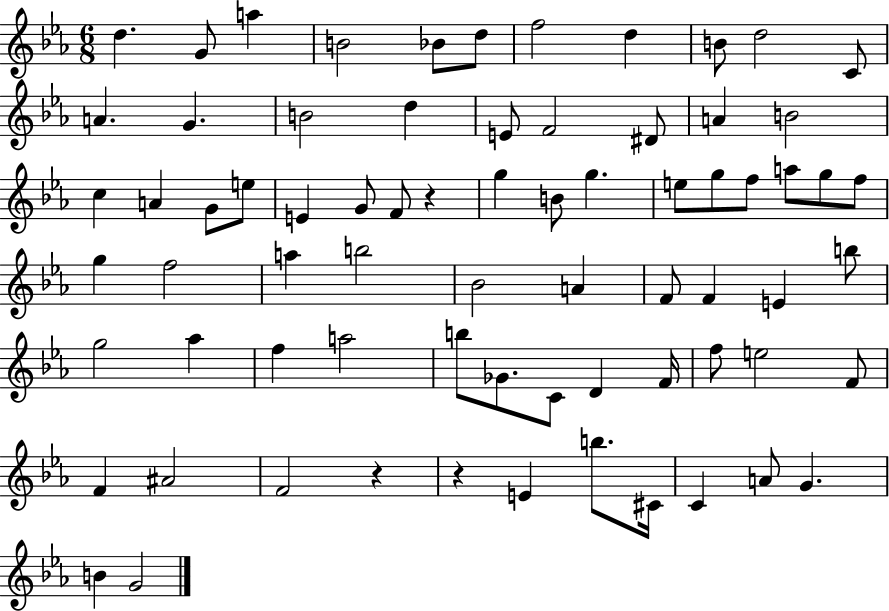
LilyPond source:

{
  \clef treble
  \numericTimeSignature
  \time 6/8
  \key ees \major
  d''4. g'8 a''4 | b'2 bes'8 d''8 | f''2 d''4 | b'8 d''2 c'8 | \break a'4. g'4. | b'2 d''4 | e'8 f'2 dis'8 | a'4 b'2 | \break c''4 a'4 g'8 e''8 | e'4 g'8 f'8 r4 | g''4 b'8 g''4. | e''8 g''8 f''8 a''8 g''8 f''8 | \break g''4 f''2 | a''4 b''2 | bes'2 a'4 | f'8 f'4 e'4 b''8 | \break g''2 aes''4 | f''4 a''2 | b''8 ges'8. c'8 d'4 f'16 | f''8 e''2 f'8 | \break f'4 ais'2 | f'2 r4 | r4 e'4 b''8. cis'16 | c'4 a'8 g'4. | \break b'4 g'2 | \bar "|."
}